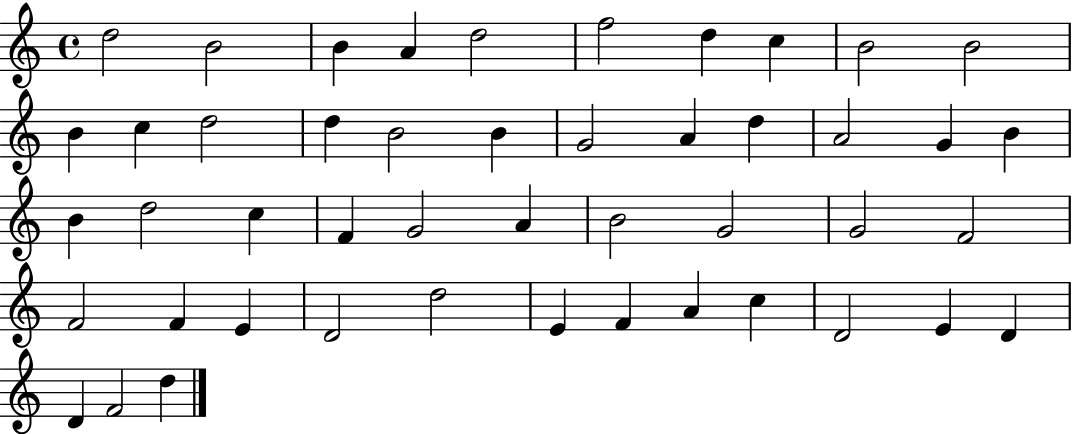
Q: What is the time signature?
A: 4/4